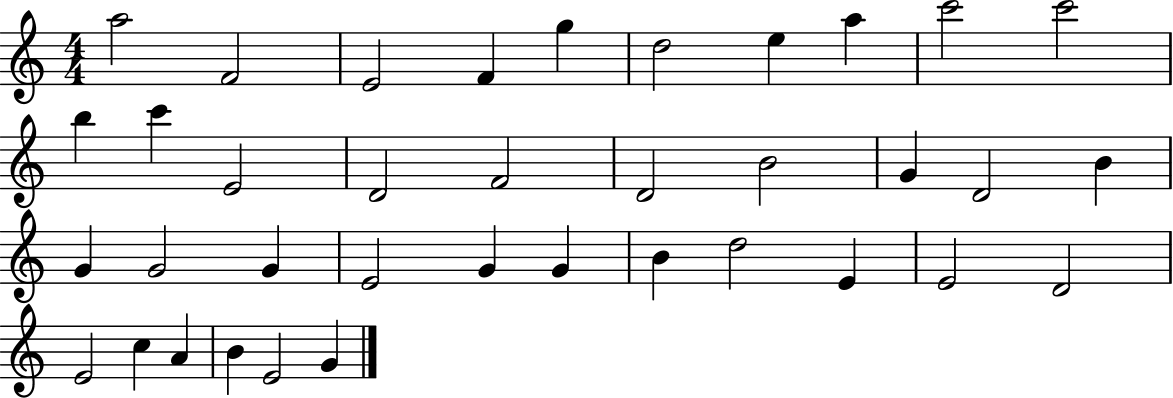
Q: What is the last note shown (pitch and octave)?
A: G4